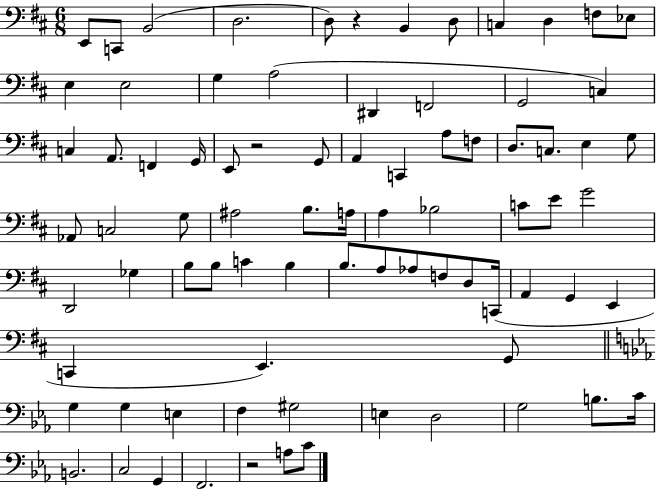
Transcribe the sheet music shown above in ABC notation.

X:1
T:
M:6/8
L:1/8
K:D clef=bass
E,, =C,, (B,,4 | D,6 | D,) z2 B,,2 D, | =C,2 D,2 =F, _E, |
E,2 E,4 | G,2 (A,4 | ^D,,2 =F,,4 | G,,4 =C,2) |
=C,2 A,,3/2 =F,,2 G,,/2 | E,, z4 G,, | A,,2 =C,,2 A, =F, | D,3/2 =C,3/2 E,2 G, |
_A,, =C,4 G, | ^A,4 B,3/2 =A,/2 | A,2 _B,4 | =C E G4 |
D,,4 _G,2 | B, B, =C2 B,2 | B,3/2 A, _A, =F, D, (=C,,/2 | A,,2 G,,2 E,,2 |
=C,,2 E,,3) G,, ||
K:Eb clef=bass
G,2 G,2 =E,2 | F,2 ^G,4 | =E,2 D,4 | G,4 =B,3/2 C/2 |
=B,,6 | C,4 G,,2 | F,,6 | z4 =A, C |]